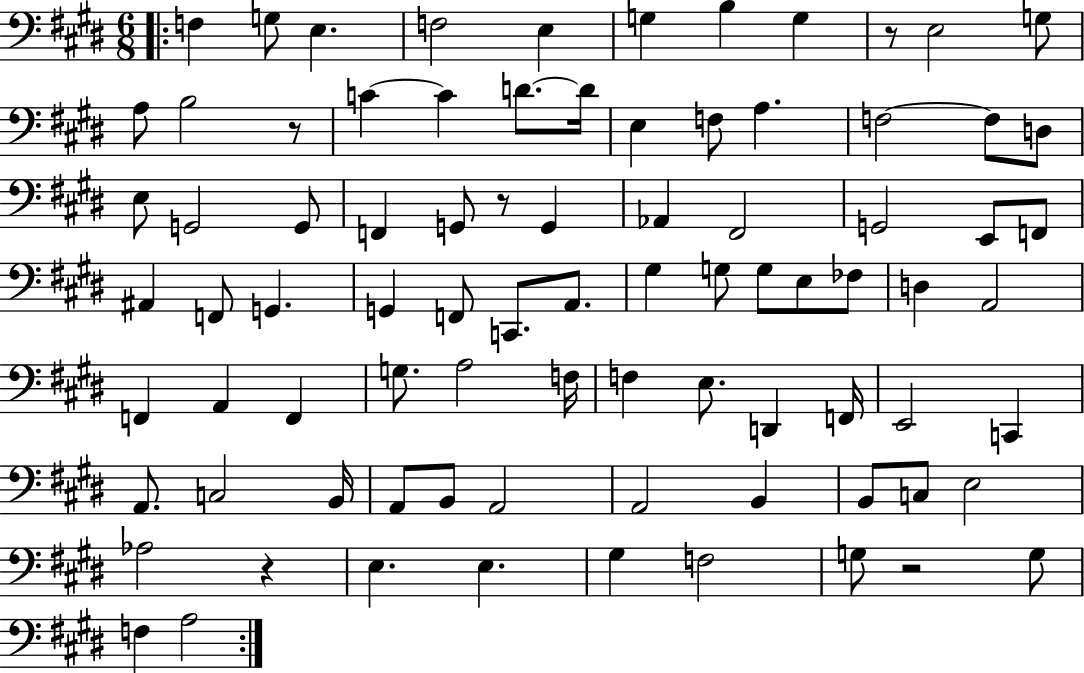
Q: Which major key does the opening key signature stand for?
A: E major